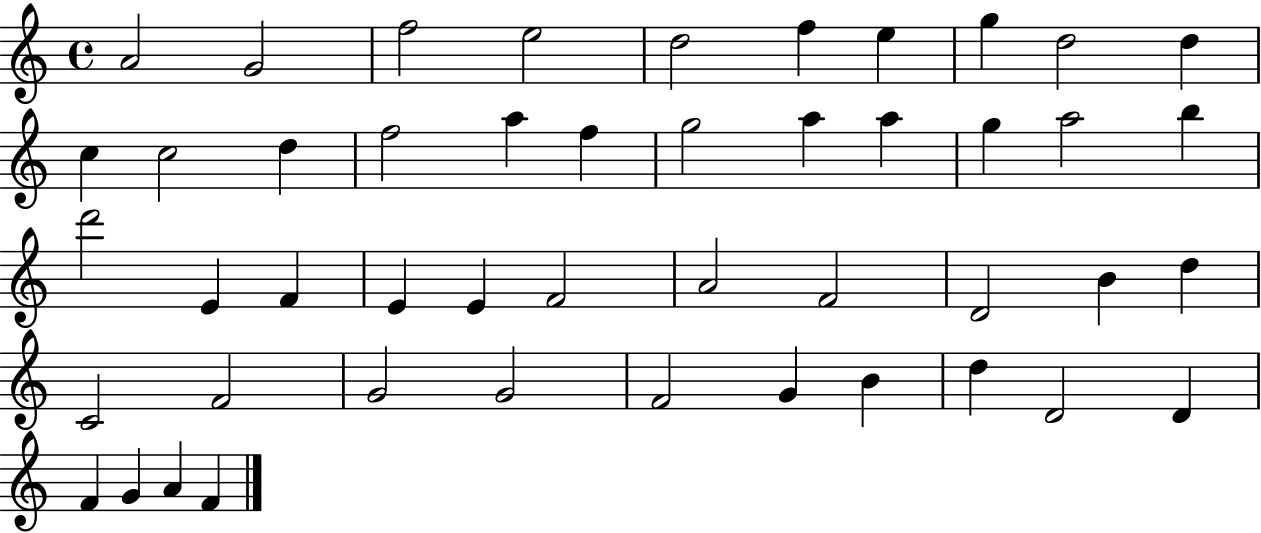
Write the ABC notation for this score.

X:1
T:
M:C
L:1/8
K:C
A4 G4 | f4 e4 | d4 f2 e2 | g2 d4 d2 |
c2 c4 d2 | f4 a2 f2 | g4 a2 a2 | g2 a4 b2 |
d'4 E2 F2 | E2 E2 F4 | A4 F4 | D4 B2 d2 |
C4 F4 | G4 G4 | F4 G2 B2 | d2 D4 D2 |
F2 G2 A2 F2 |]